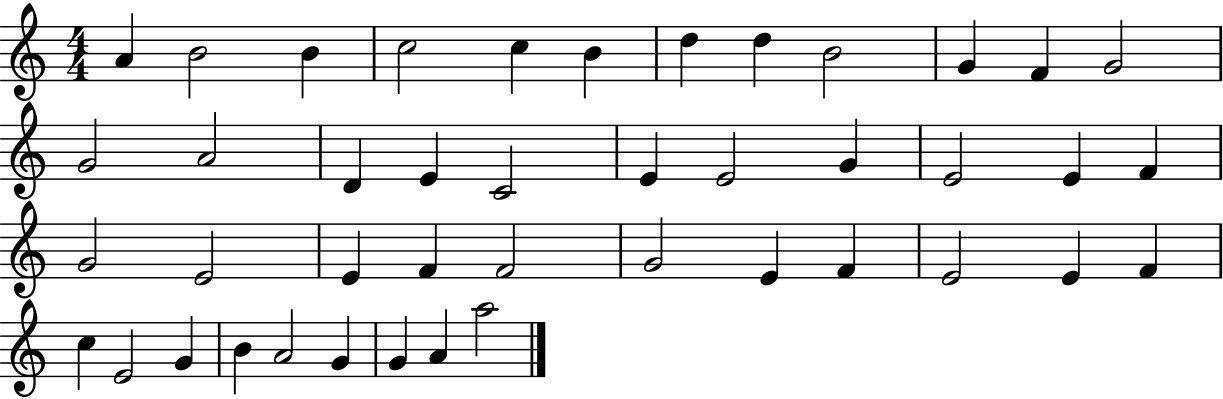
{
  \clef treble
  \numericTimeSignature
  \time 4/4
  \key c \major
  a'4 b'2 b'4 | c''2 c''4 b'4 | d''4 d''4 b'2 | g'4 f'4 g'2 | \break g'2 a'2 | d'4 e'4 c'2 | e'4 e'2 g'4 | e'2 e'4 f'4 | \break g'2 e'2 | e'4 f'4 f'2 | g'2 e'4 f'4 | e'2 e'4 f'4 | \break c''4 e'2 g'4 | b'4 a'2 g'4 | g'4 a'4 a''2 | \bar "|."
}